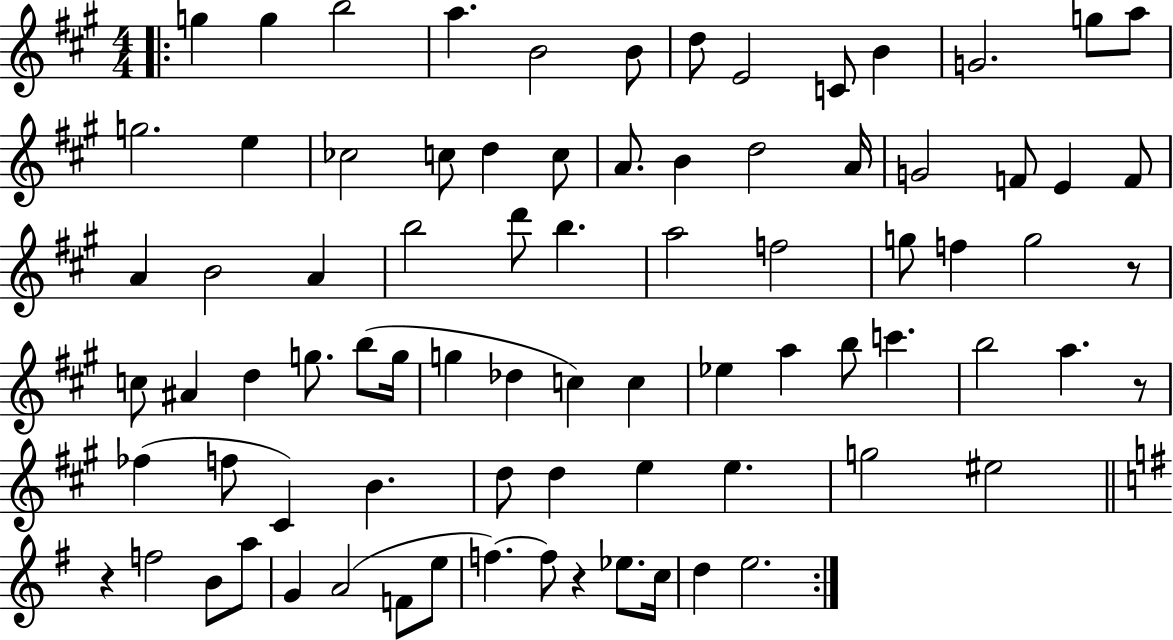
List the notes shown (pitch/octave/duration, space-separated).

G5/q G5/q B5/h A5/q. B4/h B4/e D5/e E4/h C4/e B4/q G4/h. G5/e A5/e G5/h. E5/q Cb5/h C5/e D5/q C5/e A4/e. B4/q D5/h A4/s G4/h F4/e E4/q F4/e A4/q B4/h A4/q B5/h D6/e B5/q. A5/h F5/h G5/e F5/q G5/h R/e C5/e A#4/q D5/q G5/e. B5/e G5/s G5/q Db5/q C5/q C5/q Eb5/q A5/q B5/e C6/q. B5/h A5/q. R/e Fb5/q F5/e C#4/q B4/q. D5/e D5/q E5/q E5/q. G5/h E#5/h R/q F5/h B4/e A5/e G4/q A4/h F4/e E5/e F5/q. F5/e R/q Eb5/e. C5/s D5/q E5/h.